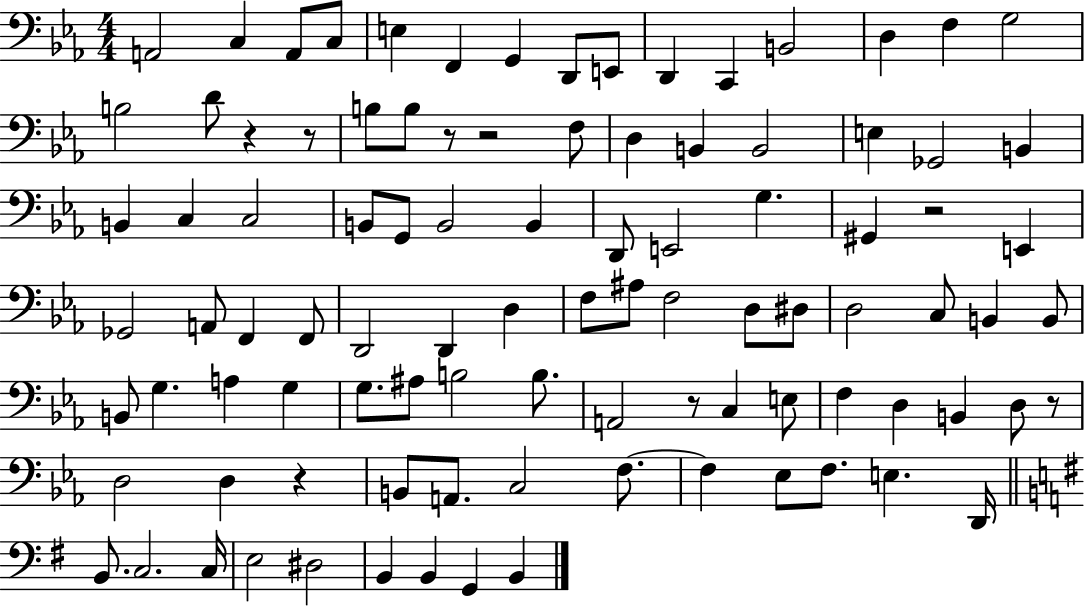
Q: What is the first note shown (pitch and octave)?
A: A2